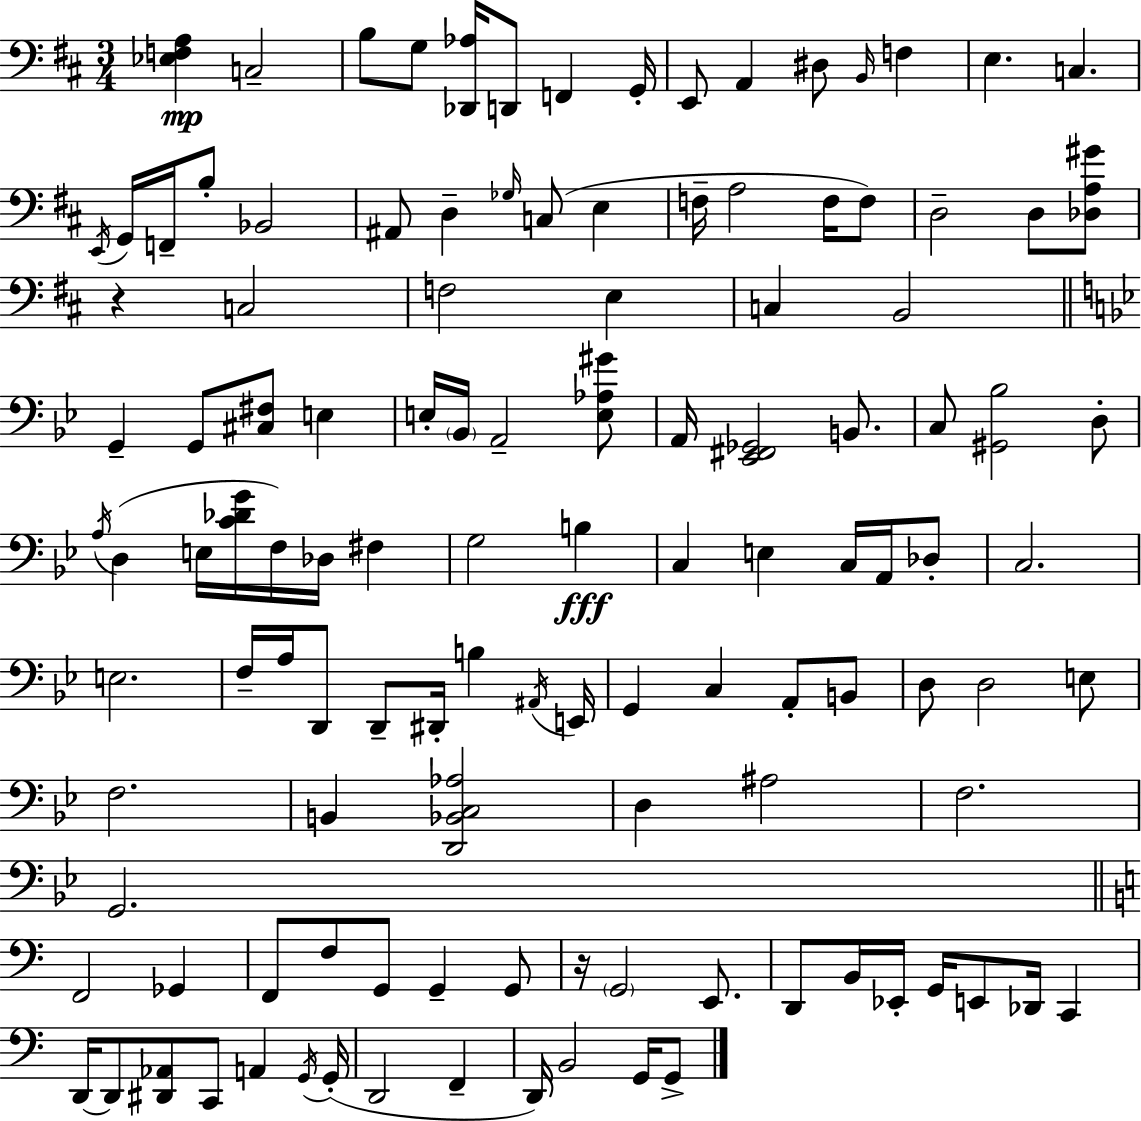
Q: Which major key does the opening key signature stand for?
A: D major